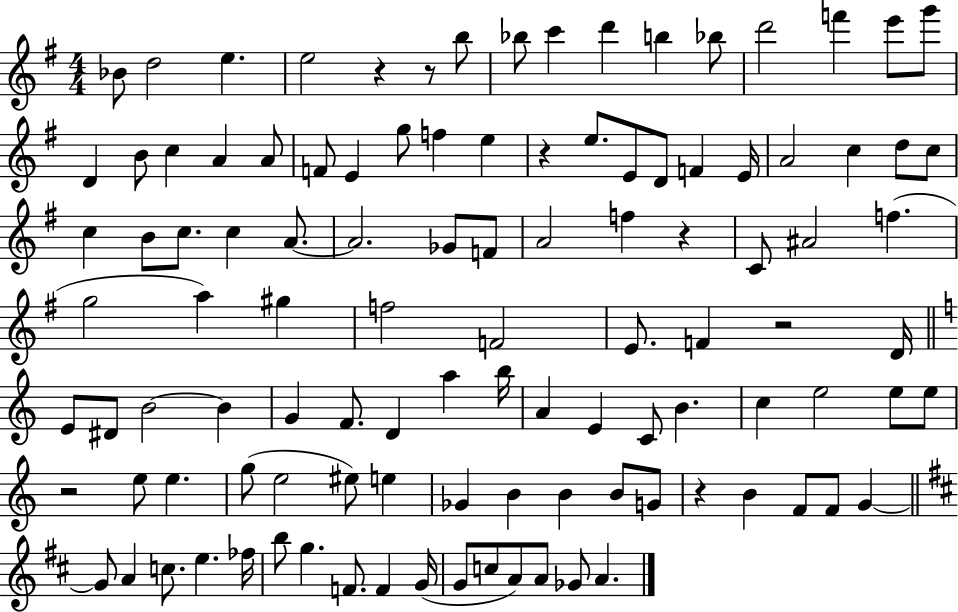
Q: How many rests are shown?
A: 7